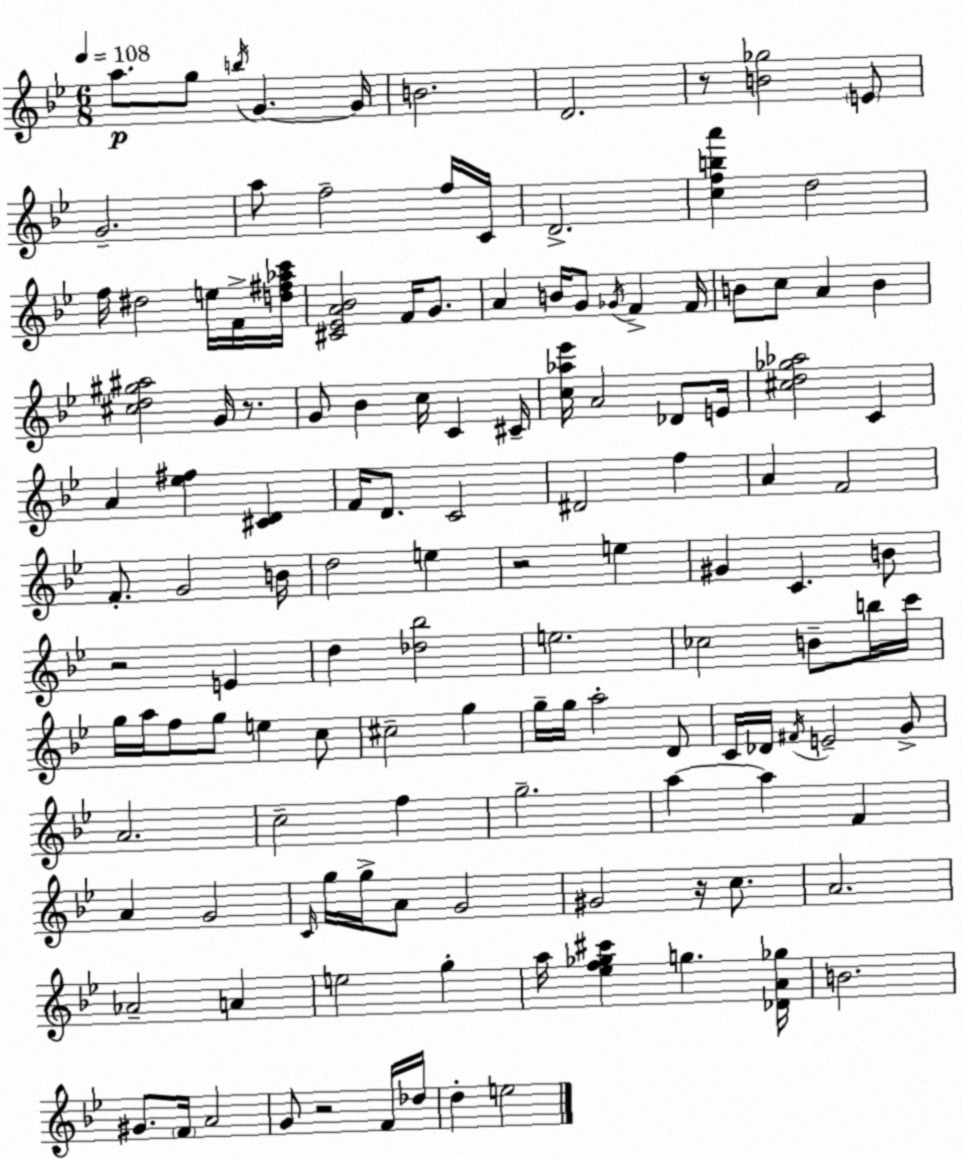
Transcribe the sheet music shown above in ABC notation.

X:1
T:
M:6/8
L:1/8
Q:1/4=108
K:Bb
!p!a3/2 g {/=b/2} G3- G/2 | =B6 | D6 | z [=B_g]4 =E |
!tenuto!G6 | a !tenuto!f4 f/2 C/2 | !accent!D6 | [cf=ba']2 d4 |
f/2 ^d4 =e/2 !accent!F/2 [=d^f_ac']/2 | [^CEAB]4 F/2 G3/2 | A2 =B/2 G {/_G/2} !accent!F2 F/2 | =B c A2 =B2 |
[^cd^g^a]4 =G/2 z3/2 | G B2 c/2 C2 !tenuto!^C/2 | [c_ae']/2 =A4 _D =E/2 | [^cd_g_a]4 =C2 |
A2 [e^f]2 [^CD]2 | F/2 D3/2 C4 | ^D4 f2 | A2 F4 |
.F3/2 G4 =B/2 | d4 =e2 | z4 =e2 | ^G2 C3 =B |
z4 =E2 | d2 [_db]4 | =e6 | _c4 !tenuto!=B =b/2 =c'/2 |
g/2 a/2 f g =e2 c | !tenuto!^c4 g2 | !tenuto!g/2 g/2 .a4 D | C/2 _D/2 {/^F/2} !tenuto!=E4 !accent!G |
A6 | !tenuto!c4 f2 | !tenuto!g6 | a2- a2 F2 |
A2 G4 | {C/2} g/2 !accent!g/2 A G4 | ^G4 z/2 c3/2 | A6 |
!tenuto!_A4 =A2 | =e4 .g2 | a/2 [ef_g^c']2 =g3 [_DA_g]/2 | =B6 |
^G3/2 F/2 A4 | G z4 F/2 _d/2 | .d2 =e4 |]